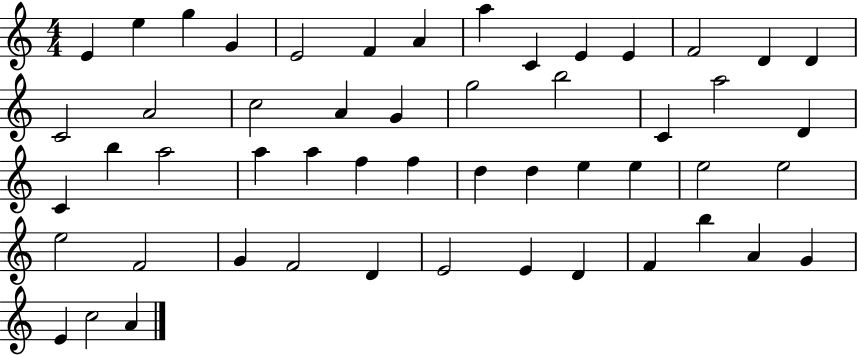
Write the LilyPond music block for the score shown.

{
  \clef treble
  \numericTimeSignature
  \time 4/4
  \key c \major
  e'4 e''4 g''4 g'4 | e'2 f'4 a'4 | a''4 c'4 e'4 e'4 | f'2 d'4 d'4 | \break c'2 a'2 | c''2 a'4 g'4 | g''2 b''2 | c'4 a''2 d'4 | \break c'4 b''4 a''2 | a''4 a''4 f''4 f''4 | d''4 d''4 e''4 e''4 | e''2 e''2 | \break e''2 f'2 | g'4 f'2 d'4 | e'2 e'4 d'4 | f'4 b''4 a'4 g'4 | \break e'4 c''2 a'4 | \bar "|."
}